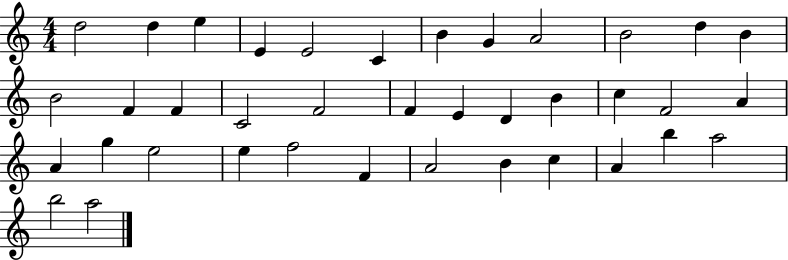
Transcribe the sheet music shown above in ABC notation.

X:1
T:
M:4/4
L:1/8
K:C
d4 d2 e2 | E2 E4 C2 | B2 G2 A4 | B4 d2 B2 |
B4 F2 F2 | C4 F4 | F2 E2 D2 B2 | c2 F4 A2 |
A2 g2 e4 | e2 f4 F2 | A4 B2 c2 | A2 b2 a4 |
b4 a4 |]